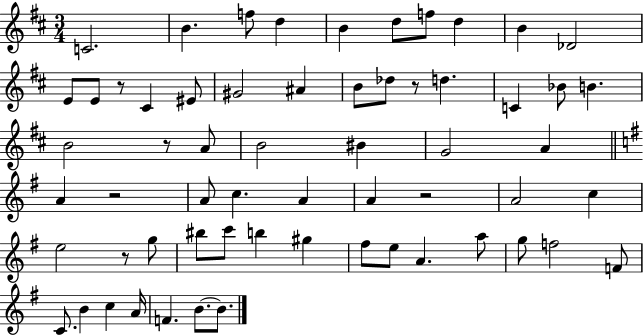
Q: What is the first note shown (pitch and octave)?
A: C4